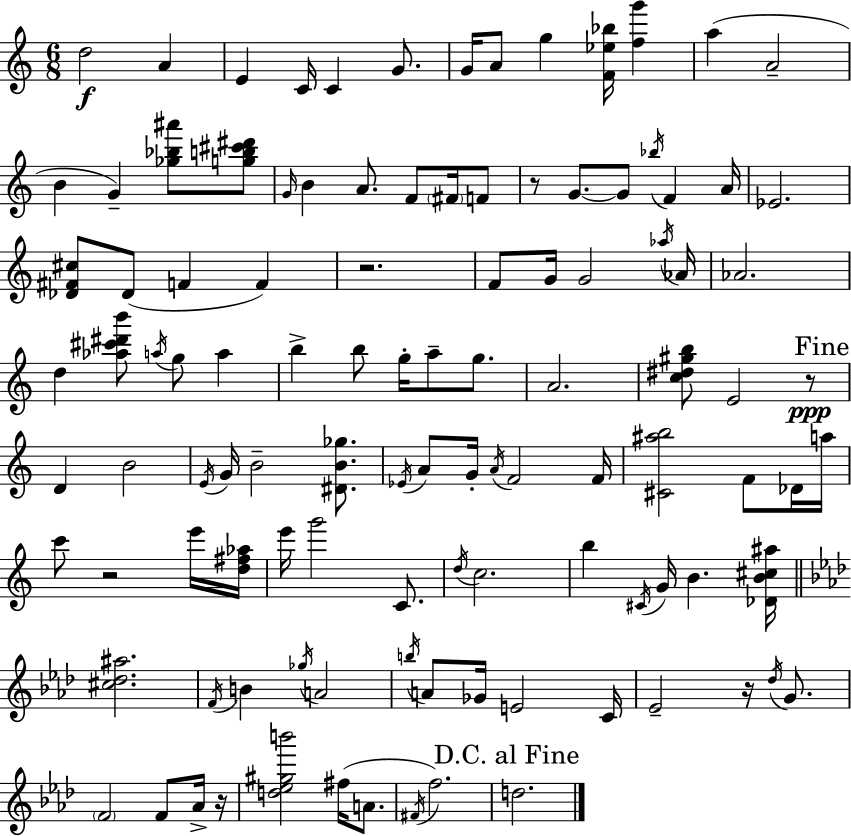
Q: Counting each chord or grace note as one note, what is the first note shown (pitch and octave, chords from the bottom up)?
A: D5